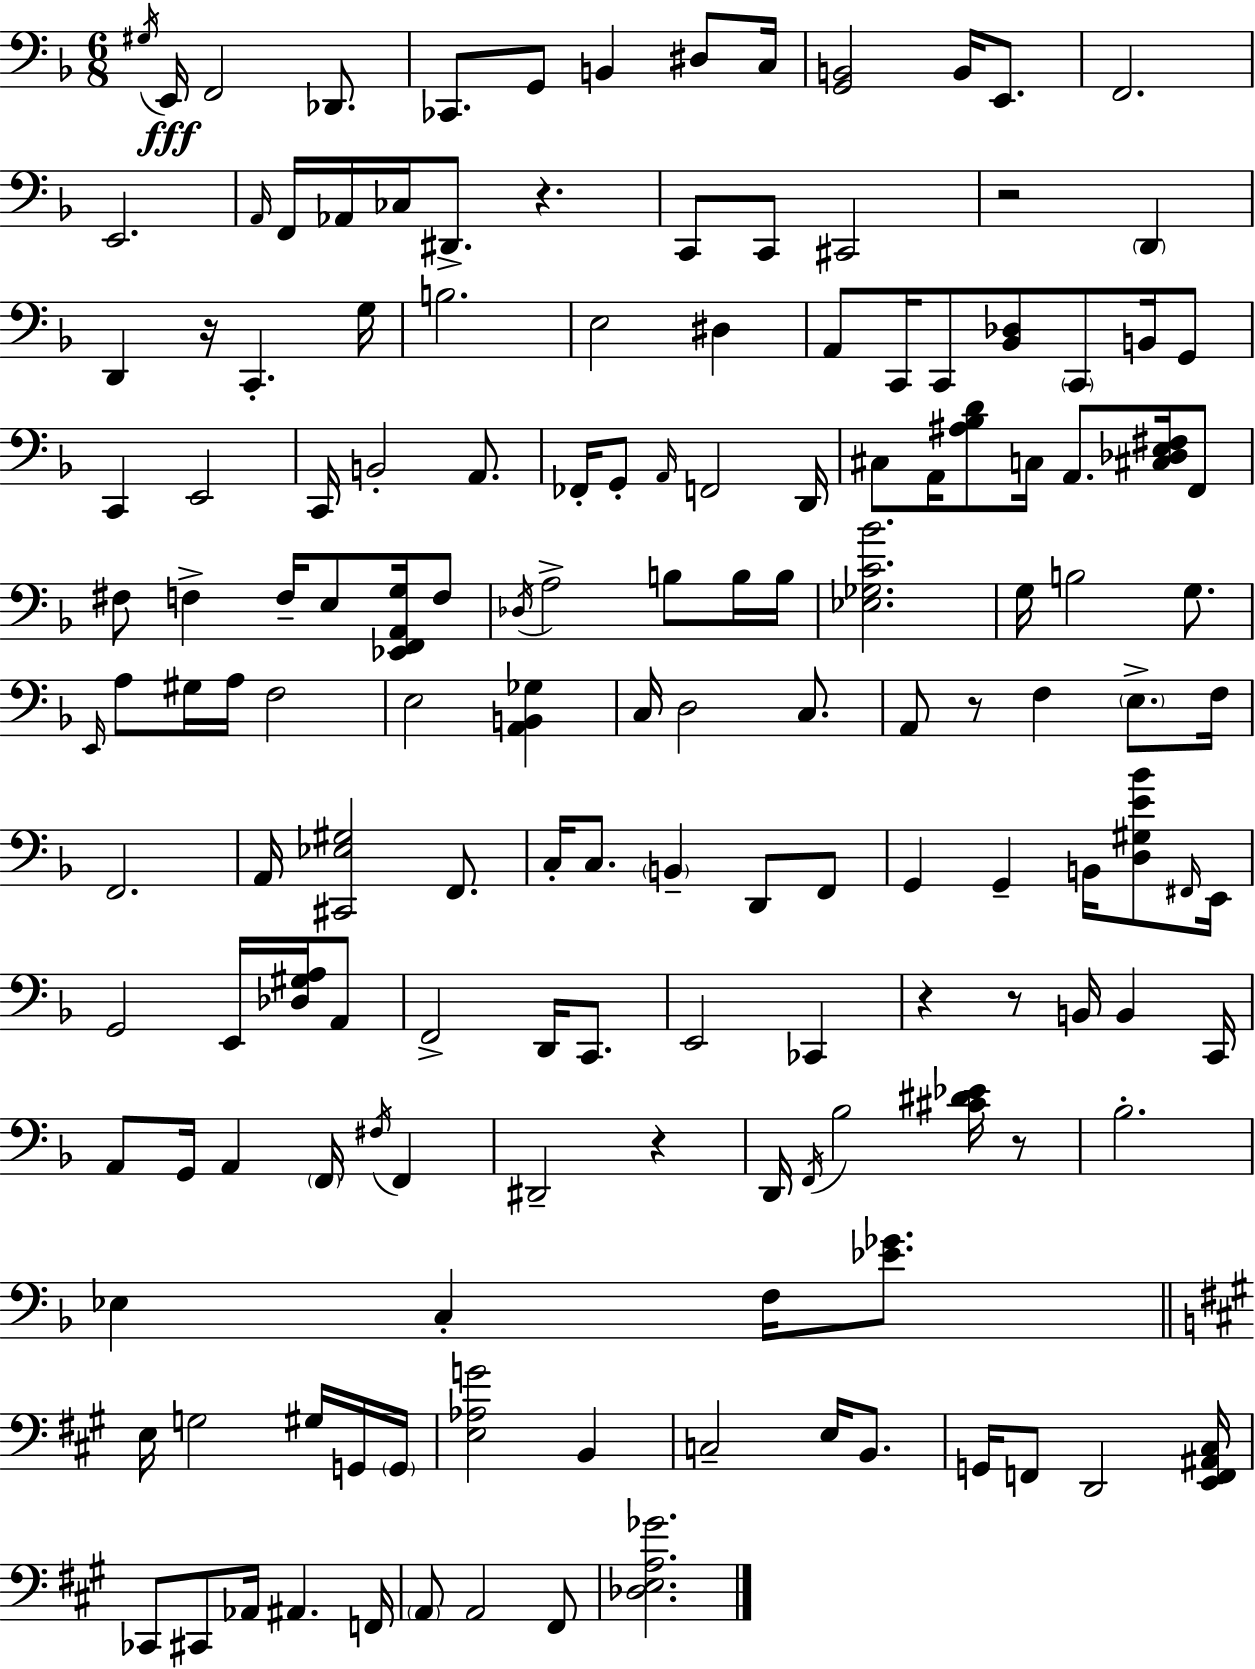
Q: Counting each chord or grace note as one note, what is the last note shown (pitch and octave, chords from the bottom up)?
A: [Db3,E3,A3,Gb4]